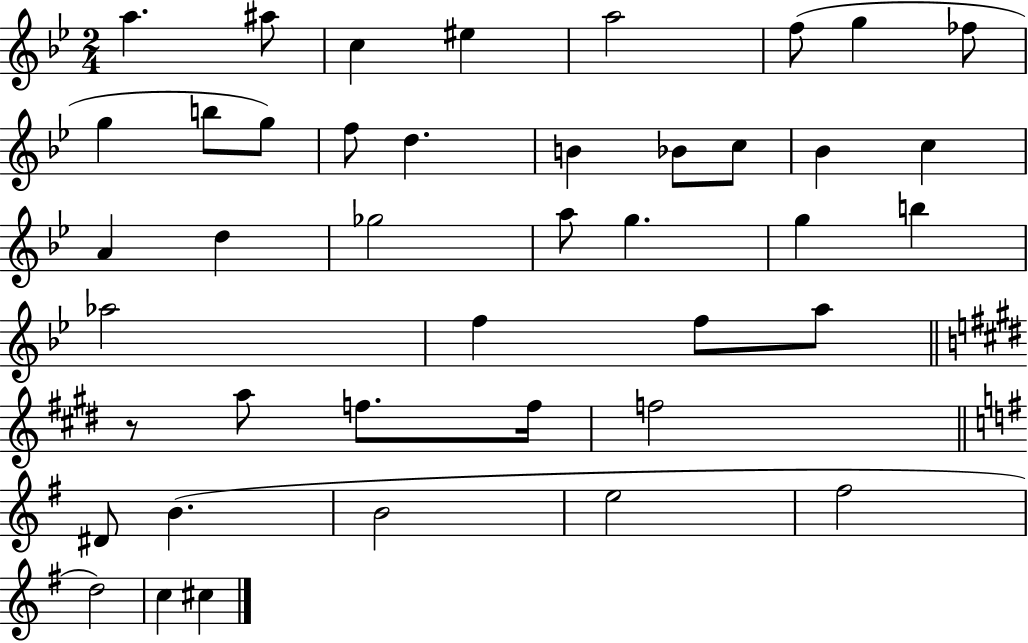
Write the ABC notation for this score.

X:1
T:
M:2/4
L:1/8
K:Bb
a3 ^a | c2 ^e2 | a4 | (f g2 _f |
g2 =b g) | f d3 | =B2 _B c | B2 c2 |
A2 d2 | _g4 | a g3 | g2 =b2 |
_a4 | f2 f a ||
K:E
z a =f3/2 =f/2 | =f4 ||
K:G
^D (B3 | B4 | e4 | f4 |
d4) | c2 ^c2 |]